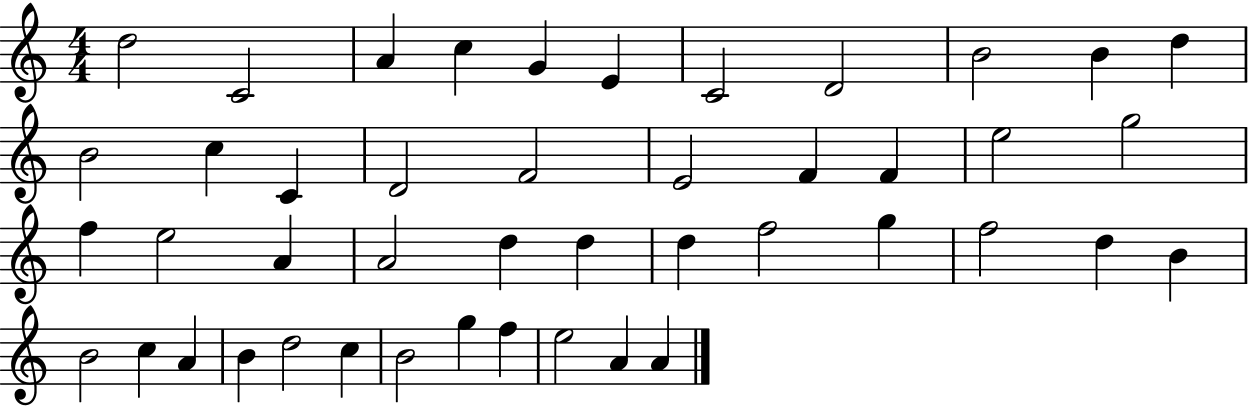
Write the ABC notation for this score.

X:1
T:
M:4/4
L:1/8
K:C
d4 C4 | A2 c2 G2 E2 | C4 D4 | B4 B2 d2 |
B4 c2 C2 | D4 F4 | E4 F2 F2 | e4 g4 |
f2 e4 A2 | A4 d2 d2 | d2 f4 g2 | f4 d2 B2 |
B4 c2 A2 | B2 d4 c2 | B4 g2 f2 | e4 A2 A2 |]